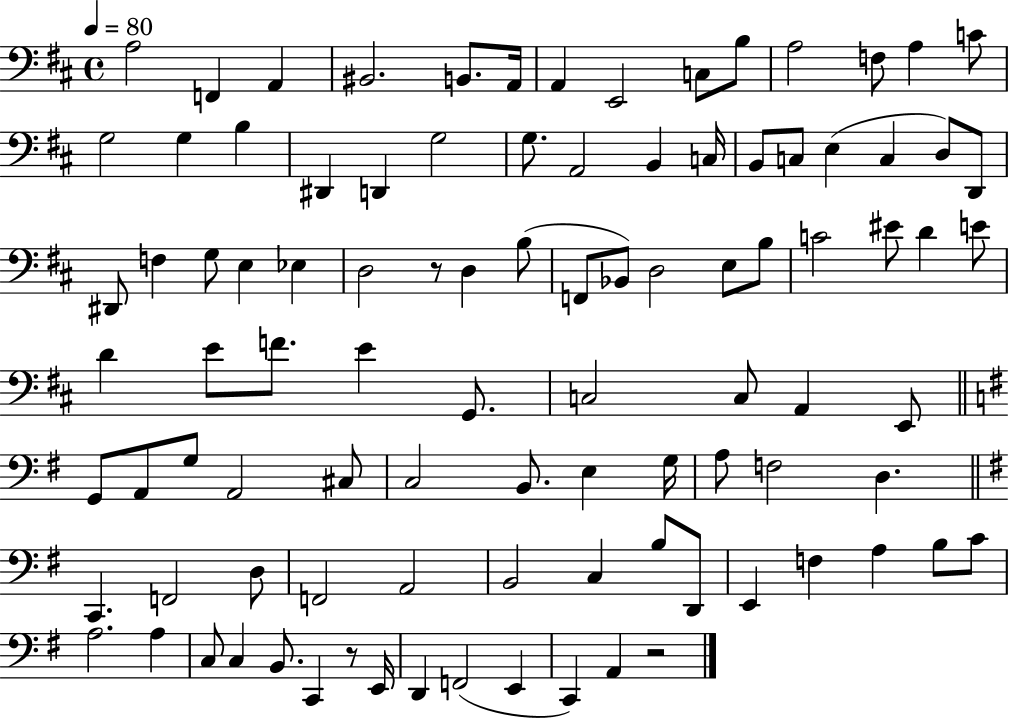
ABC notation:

X:1
T:
M:C
L:1/8
Q:1/4=80
K:D clef=bass
A,4 =F,,2 A,,2 | ^B,,6 =B,,3/2 A,,/2 | A,,2 E,,4 =C, B, | A,4 =F, A,2 =C |
G,4 G,2 B,2 | ^D,,2 =D,,2 G,4 | G,3/2 A,,4 B,,2 =C,/2 | B,, =C, (E,2 =C,2 D,) D,, |
^D,, =F,2 G, E,2 _E,2 | D,4 z D,2 (B, | =F,, _B,,) D,4 E, =B, | =C4 ^E D2 =E |
D2 E =F3/2 E2 G,,3/2 | =C,4 =C, A,,2 E,, ||
K:Em clef=bass
G,, A,, G, A,,4 ^C, | C,4 B,,3/2 E,2 G,/2 | A, =F,4 D,3 ||
K:Em clef=bass
C,,3 =F,,4 D, | =F,,4 A,,4 | B,,4 C,2 B, D,, | E,,2 =F,2 A,2 B, C |
A,6 A,2 | C, C,2 B,,3/2 C,,2 z E,,/2 | D,,2 (=F,,4 E,,2 | C,,2) A,,2 z4 |]